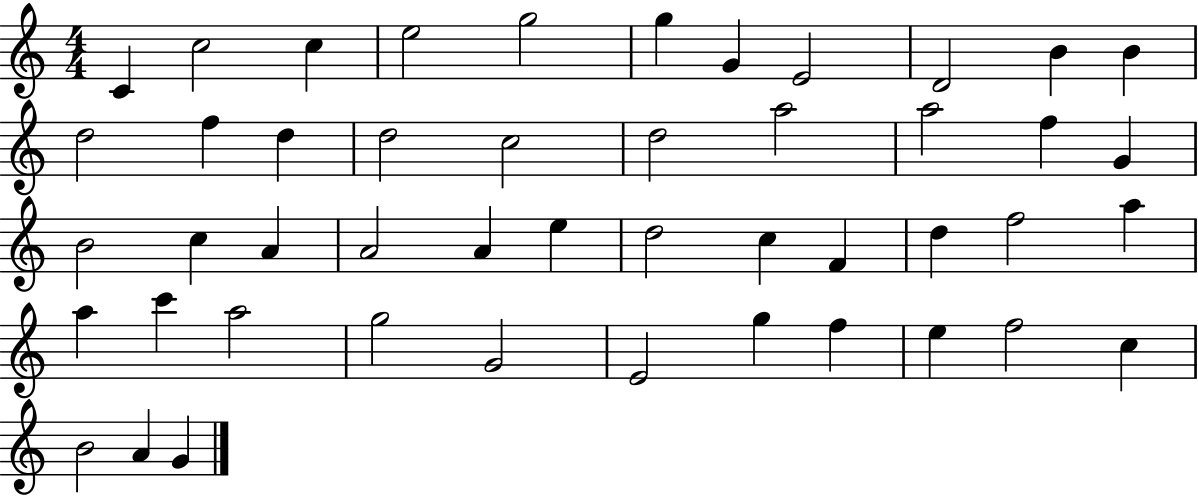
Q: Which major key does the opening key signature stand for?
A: C major